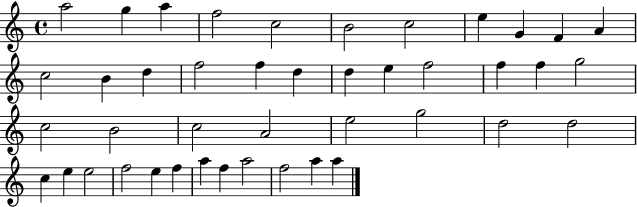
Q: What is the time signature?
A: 4/4